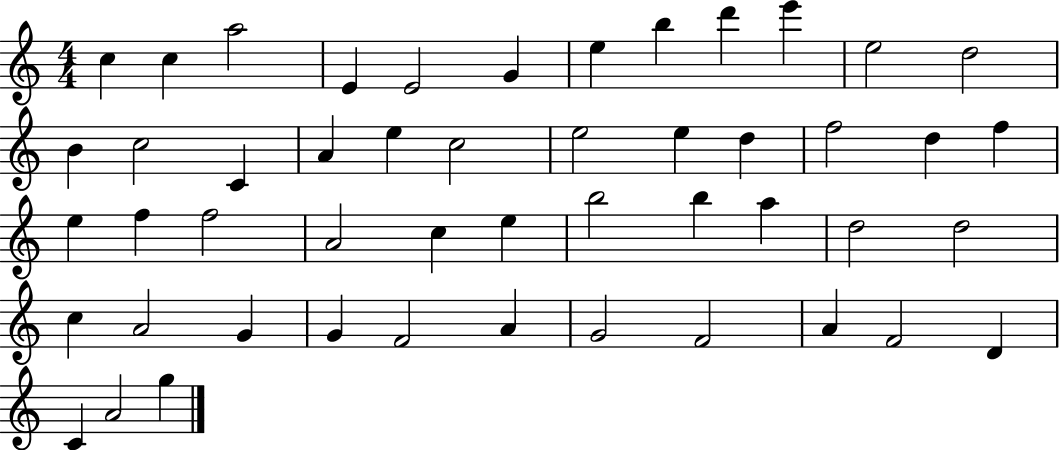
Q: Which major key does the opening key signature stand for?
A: C major